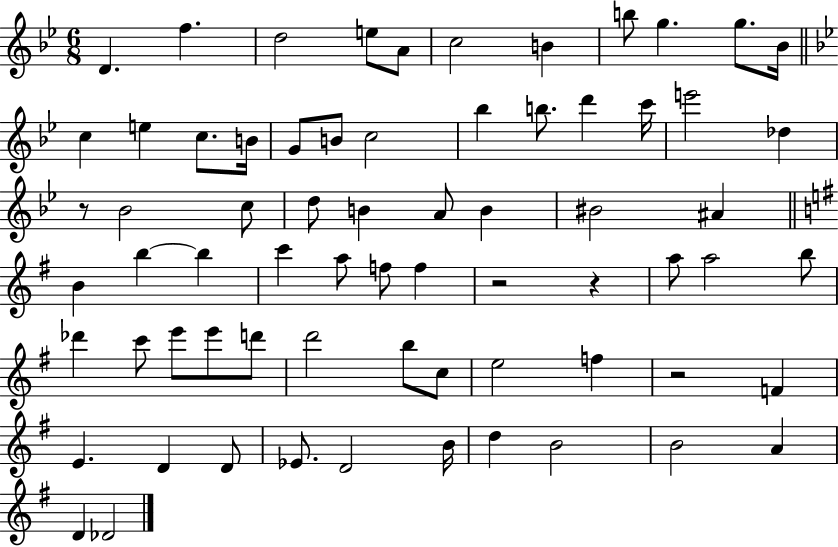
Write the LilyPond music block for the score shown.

{
  \clef treble
  \numericTimeSignature
  \time 6/8
  \key bes \major
  d'4. f''4. | d''2 e''8 a'8 | c''2 b'4 | b''8 g''4. g''8. bes'16 | \break \bar "||" \break \key bes \major c''4 e''4 c''8. b'16 | g'8 b'8 c''2 | bes''4 b''8. d'''4 c'''16 | e'''2 des''4 | \break r8 bes'2 c''8 | d''8 b'4 a'8 b'4 | bis'2 ais'4 | \bar "||" \break \key g \major b'4 b''4~ b''4 | c'''4 a''8 f''8 f''4 | r2 r4 | a''8 a''2 b''8 | \break des'''4 c'''8 e'''8 e'''8 d'''8 | d'''2 b''8 c''8 | e''2 f''4 | r2 f'4 | \break e'4. d'4 d'8 | ees'8. d'2 b'16 | d''4 b'2 | b'2 a'4 | \break d'4 des'2 | \bar "|."
}